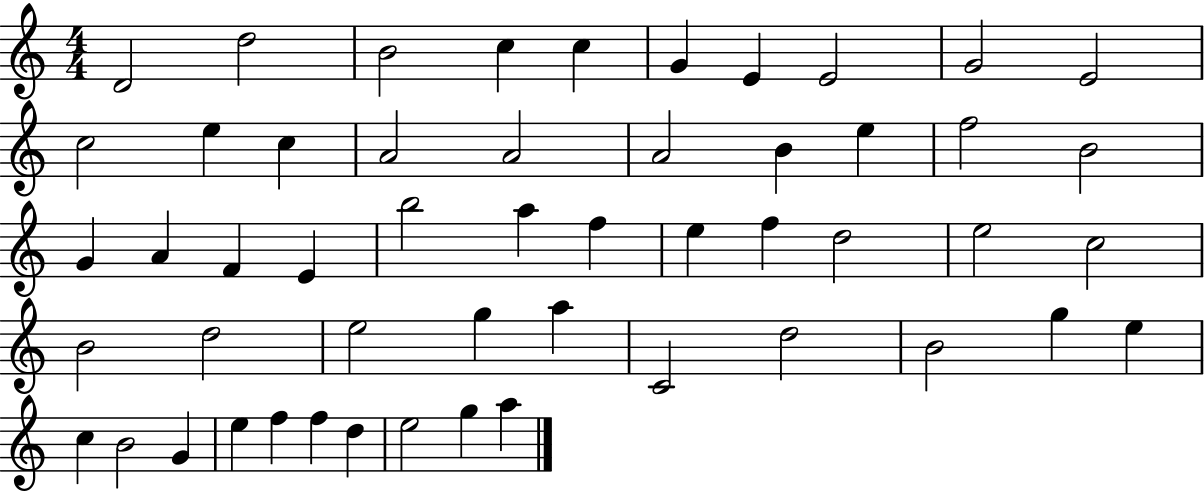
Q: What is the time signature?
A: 4/4